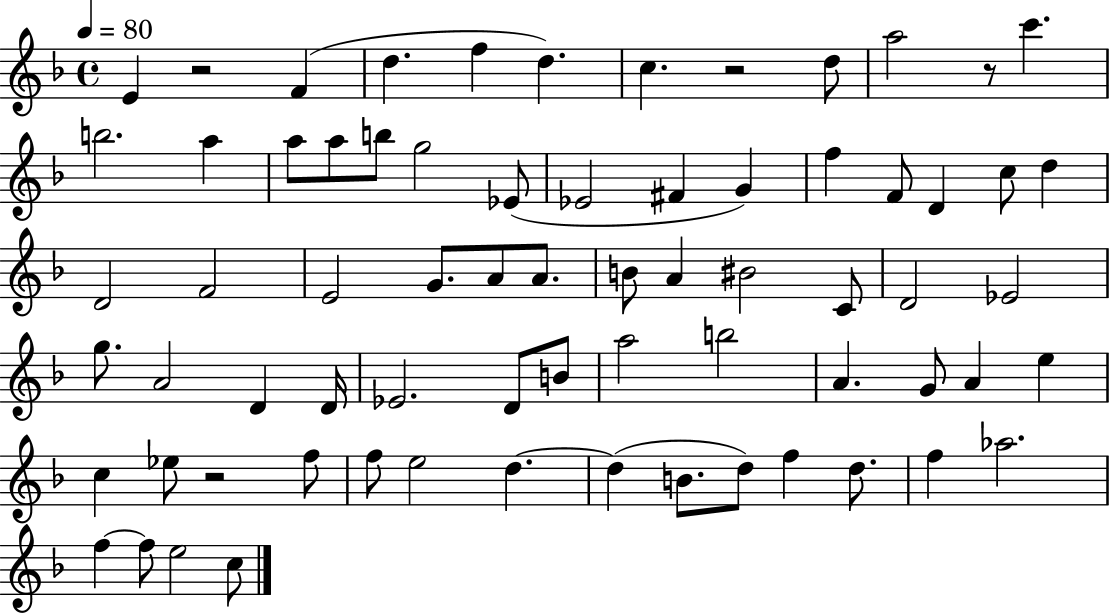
{
  \clef treble
  \time 4/4
  \defaultTimeSignature
  \key f \major
  \tempo 4 = 80
  e'4 r2 f'4( | d''4. f''4 d''4.) | c''4. r2 d''8 | a''2 r8 c'''4. | \break b''2. a''4 | a''8 a''8 b''8 g''2 ees'8( | ees'2 fis'4 g'4) | f''4 f'8 d'4 c''8 d''4 | \break d'2 f'2 | e'2 g'8. a'8 a'8. | b'8 a'4 bis'2 c'8 | d'2 ees'2 | \break g''8. a'2 d'4 d'16 | ees'2. d'8 b'8 | a''2 b''2 | a'4. g'8 a'4 e''4 | \break c''4 ees''8 r2 f''8 | f''8 e''2 d''4.~ | d''4( b'8. d''8) f''4 d''8. | f''4 aes''2. | \break f''4~ f''8 e''2 c''8 | \bar "|."
}